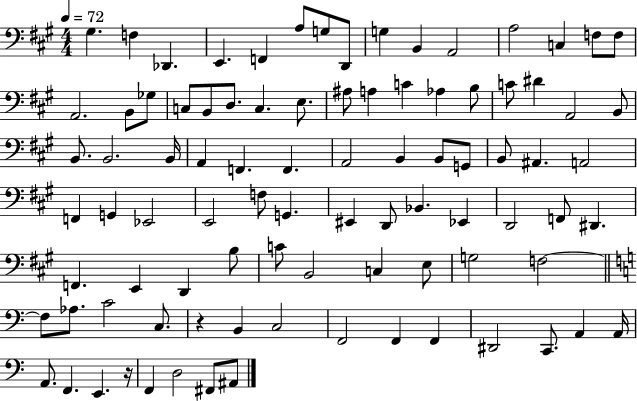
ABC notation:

X:1
T:
M:4/4
L:1/8
Q:1/4=72
K:A clef=bass
G,3 =F,2 _D,,3 | E,,3 =F,,2 A, =G, D,, | =G,2 B,,2 A,,4 | A,4 =C,2 =F, =F, |
A,,6 B,, _G, | =C, B,, D,3/2 =C,3 E,3/2 | ^A, =A,2 =C2 _A,2 B, | =C ^D2 A,,4 B,, |
B,,3/2 B,,6 B,,/2 | A,,2 =F,,3 =F,,3 | A,,4 B,,2 B,, =G,, | B,, ^A,,3 =A,,4 |
=F,,2 =G,,2 _E,,4 | E,,4 =F, =G,,3 | ^E,,2 D,, _B,,3 _E,,2 | D,,4 =F,, ^D,,3 |
=F,,3 E,,2 D,,2 B, | =C B,,4 =C,2 E, | =G,4 =F,4- ||
K:C clef=bass
F, _A,3/2 C4 C,3/2 | z2 B,,2 C,4 | F,,4 F,,2 F,,2 | ^D,,4 C,,3/2 A,,2 A,,/2 |
A,,3/2 F,,3 E,,3 z/2 | F,,2 D,4 ^F,, ^A,, |]